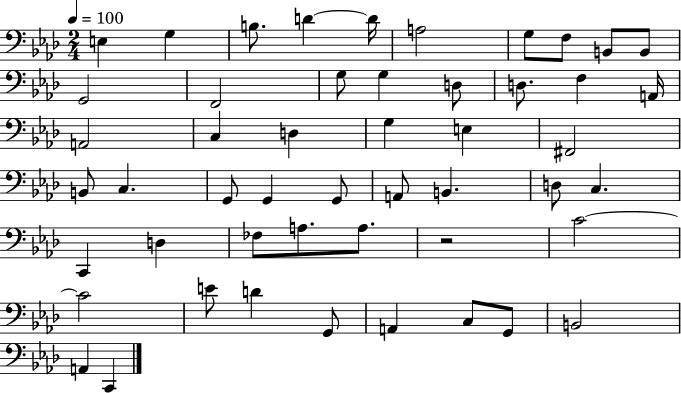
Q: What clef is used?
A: bass